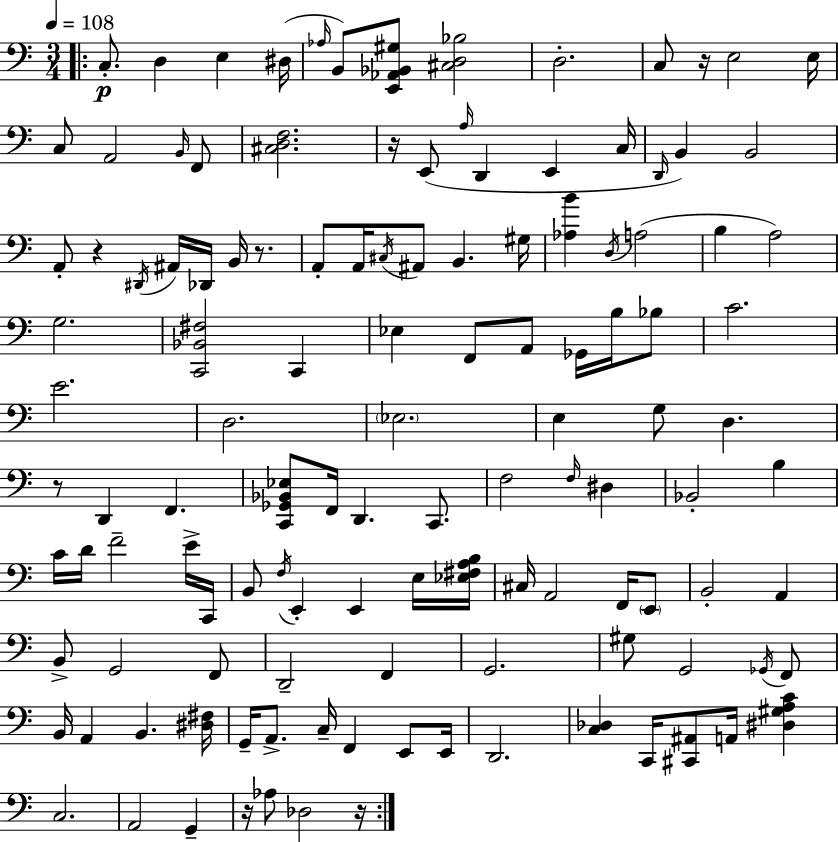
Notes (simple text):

C3/e. D3/q E3/q D#3/s {Ab3/s} B2/e [E2,Ab2,Bb2,G#3]/e [C#3,D3,Bb3]/h D3/h. C3/e R/s E3/h E3/s C3/e A2/h {B2/s} F2/e [C#3,D3,F3]/h. R/s E2/e {A3/s} D2/q E2/q C3/s {D2/s} B2/q B2/h A2/e R/q {D#2/s} A#2/s Db2/s B2/s R/e. A2/e A2/s {C#3/s} A#2/e B2/q. G#3/s [Ab3,B4]/q {D3/s} A3/h B3/q A3/h G3/h. [C2,Bb2,F#3]/h C2/q Eb3/q F2/e A2/e Gb2/s B3/s Bb3/e C4/h. E4/h. D3/h. Eb3/h. E3/q G3/e D3/q. R/e D2/q F2/q. [C2,Gb2,Bb2,Eb3]/e F2/s D2/q. C2/e. F3/h {F3/s} D#3/q Bb2/h B3/q C4/s D4/s F4/h E4/s C2/s B2/e {F3/s} E2/q E2/q E3/s [Eb3,F#3,A3,B3]/s C#3/s A2/h F2/s E2/e B2/h A2/q B2/e G2/h F2/e D2/h F2/q G2/h. G#3/e G2/h {Gb2/s} F2/e B2/s A2/q B2/q. [D#3,F#3]/s G2/s A2/e. C3/s F2/q E2/e E2/s D2/h. [C3,Db3]/q C2/s [C#2,A#2]/e A2/s [D#3,G#3,A3,C4]/q C3/h. A2/h G2/q R/s Ab3/e Db3/h R/s